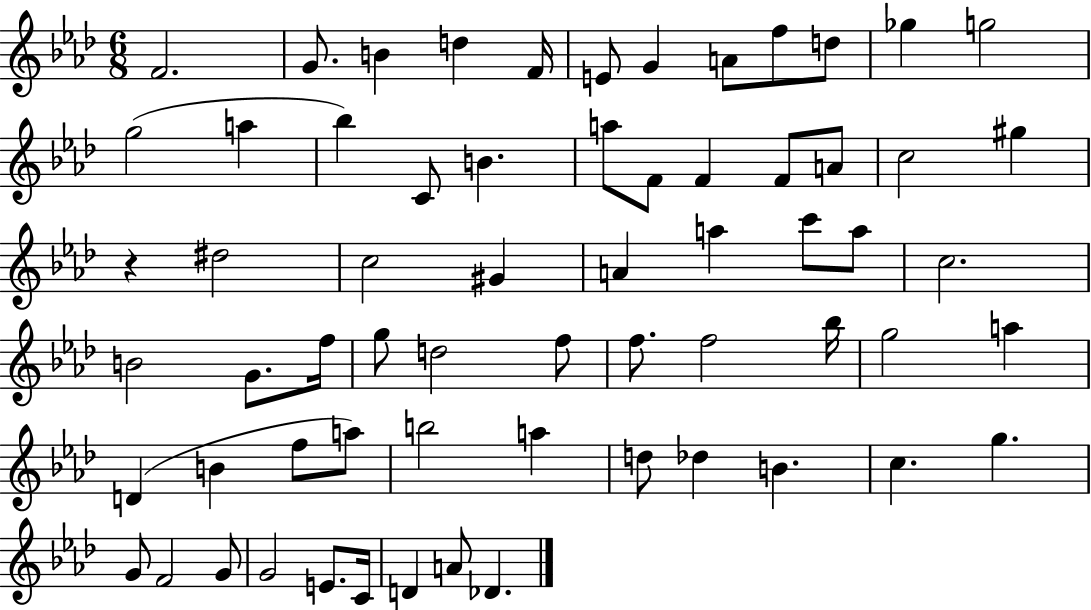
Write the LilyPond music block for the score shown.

{
  \clef treble
  \numericTimeSignature
  \time 6/8
  \key aes \major
  f'2. | g'8. b'4 d''4 f'16 | e'8 g'4 a'8 f''8 d''8 | ges''4 g''2 | \break g''2( a''4 | bes''4) c'8 b'4. | a''8 f'8 f'4 f'8 a'8 | c''2 gis''4 | \break r4 dis''2 | c''2 gis'4 | a'4 a''4 c'''8 a''8 | c''2. | \break b'2 g'8. f''16 | g''8 d''2 f''8 | f''8. f''2 bes''16 | g''2 a''4 | \break d'4( b'4 f''8 a''8) | b''2 a''4 | d''8 des''4 b'4. | c''4. g''4. | \break g'8 f'2 g'8 | g'2 e'8. c'16 | d'4 a'8 des'4. | \bar "|."
}